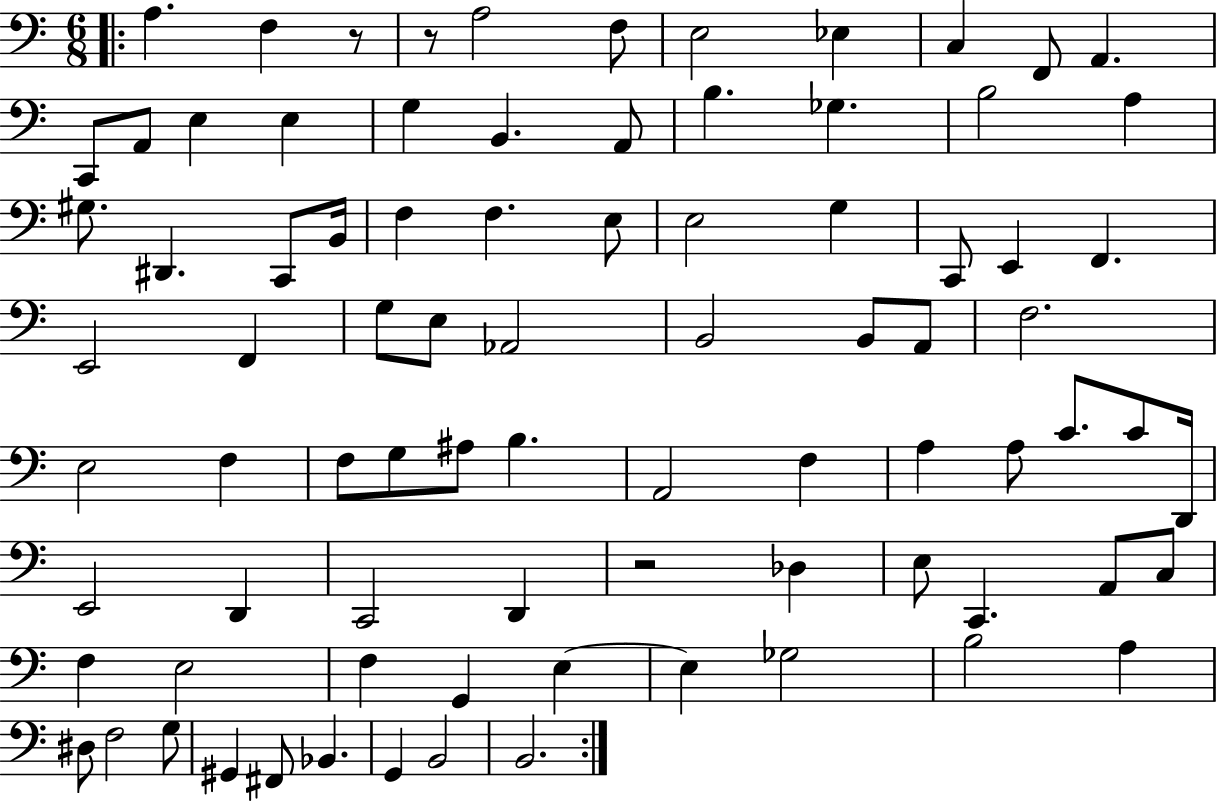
X:1
T:
M:6/8
L:1/8
K:C clef=bass
|: A,3 F,2 z | z A,4 F, | E,4 _E,2 | C,2 F,, A,,3 |
C,, A,, E,2 E,2 | G,2 B,,3 A,, | B,3 _G,3 | B,4 A,2 |
^G,3/2 ^D,,3 C,, B,,/2 | F,2 F,3 E, | E,4 G,2 | C,, E,,2 F,,3 |
E,,4 F,,2 | G, E, _A,,4 | B,,4 B,, A,, | F,6 |
E,4 F,2 | F, G, ^A, B,3 | A,,4 F,2 | A,2 A, C3/2 C D,,/2 |
E,,4 D,,2 | C,,4 D,,2 | z4 _D,2 | E, C,,3 A,, C, |
F,2 E,4 | F,2 G,,2 E,2- | E,2 _G,4 | B,4 A,2 |
^D, F,4 G, | ^G,,2 ^F,, _B,,3 | G,,2 B,,4 | B,,6 :|